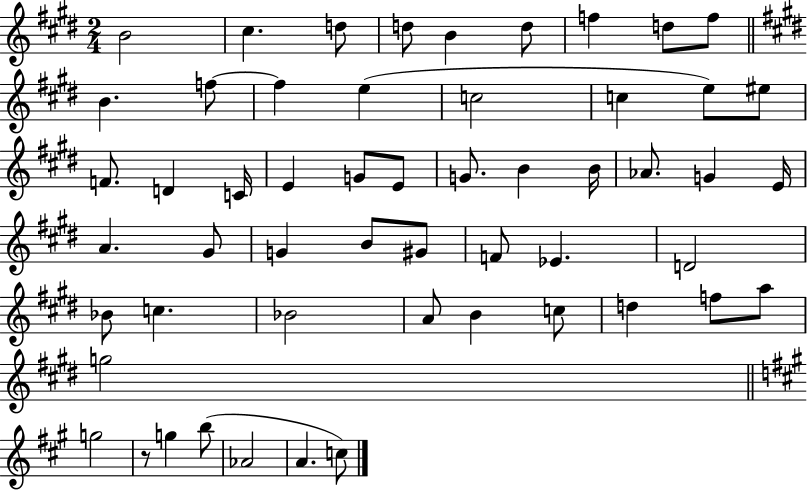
{
  \clef treble
  \numericTimeSignature
  \time 2/4
  \key e \major
  b'2 | cis''4. d''8 | d''8 b'4 d''8 | f''4 d''8 f''8 | \break \bar "||" \break \key e \major b'4. f''8~ | f''4 e''4( | c''2 | c''4 e''8) eis''8 | \break f'8. d'4 c'16 | e'4 g'8 e'8 | g'8. b'4 b'16 | aes'8. g'4 e'16 | \break a'4. gis'8 | g'4 b'8 gis'8 | f'8 ees'4. | d'2 | \break bes'8 c''4. | bes'2 | a'8 b'4 c''8 | d''4 f''8 a''8 | \break g''2 | \bar "||" \break \key a \major g''2 | r8 g''4 b''8( | aes'2 | a'4. c''8) | \break \bar "|."
}